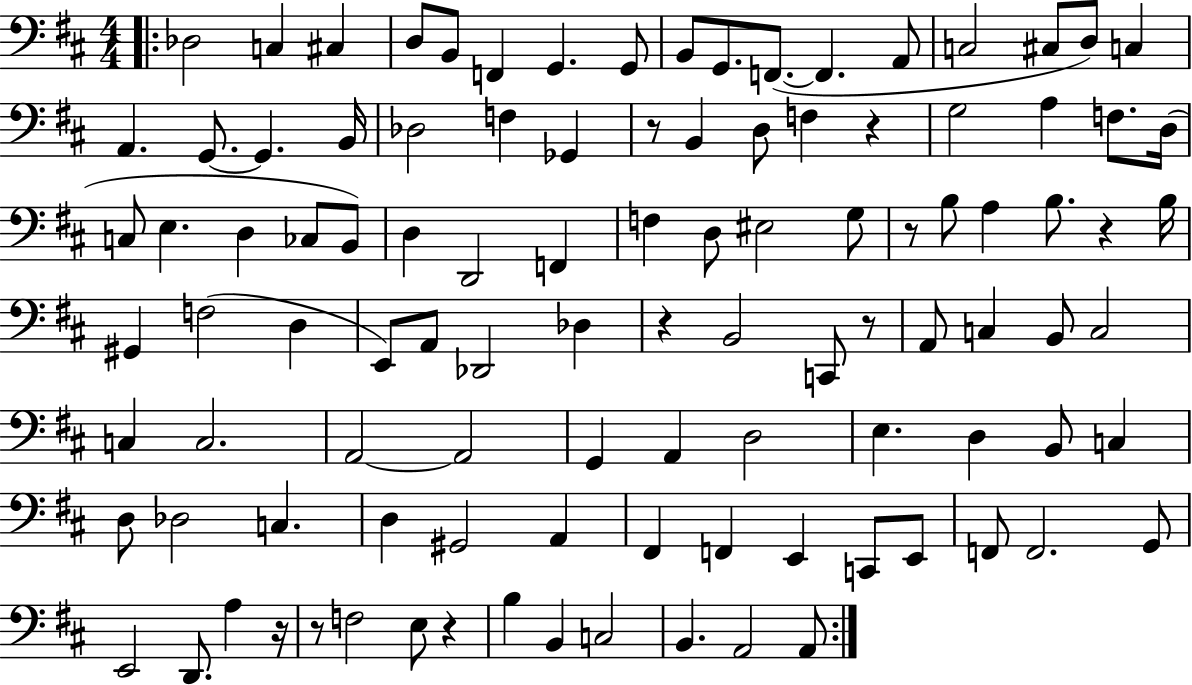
Db3/h C3/q C#3/q D3/e B2/e F2/q G2/q. G2/e B2/e G2/e. F2/e. F2/q. A2/e C3/h C#3/e D3/e C3/q A2/q. G2/e. G2/q. B2/s Db3/h F3/q Gb2/q R/e B2/q D3/e F3/q R/q G3/h A3/q F3/e. D3/s C3/e E3/q. D3/q Cb3/e B2/e D3/q D2/h F2/q F3/q D3/e E#3/h G3/e R/e B3/e A3/q B3/e. R/q B3/s G#2/q F3/h D3/q E2/e A2/e Db2/h Db3/q R/q B2/h C2/e R/e A2/e C3/q B2/e C3/h C3/q C3/h. A2/h A2/h G2/q A2/q D3/h E3/q. D3/q B2/e C3/q D3/e Db3/h C3/q. D3/q G#2/h A2/q F#2/q F2/q E2/q C2/e E2/e F2/e F2/h. G2/e E2/h D2/e. A3/q R/s R/e F3/h E3/e R/q B3/q B2/q C3/h B2/q. A2/h A2/e